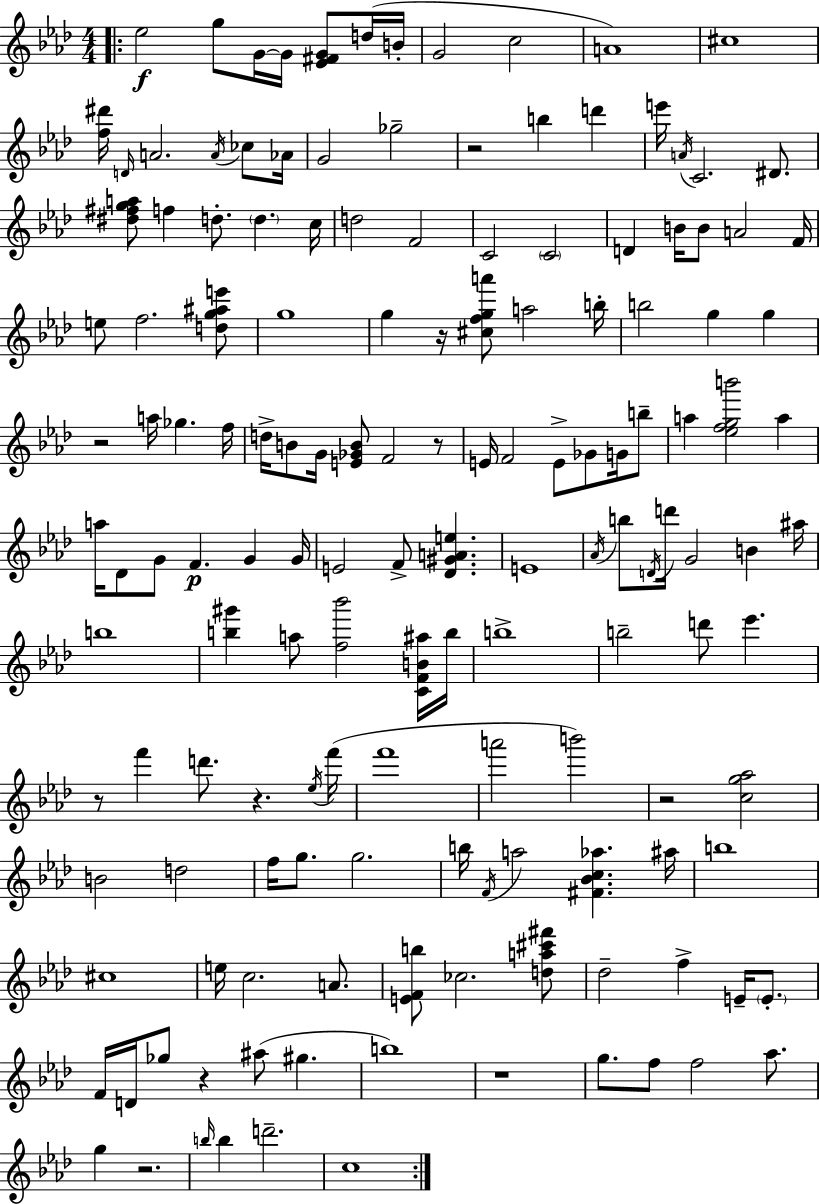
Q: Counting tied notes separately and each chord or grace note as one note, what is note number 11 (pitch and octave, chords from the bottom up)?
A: C#5